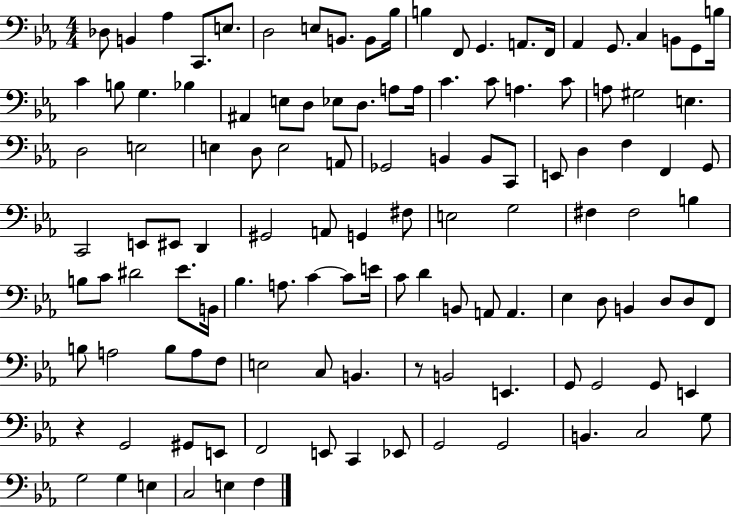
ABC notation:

X:1
T:
M:4/4
L:1/8
K:Eb clef=bass
_D, =B,,2 A,2 C,,3/2 =E,3/2 | D,4 =E, =B,,3/2 =B,, _B,/2 | =B,2 F,, G,,3 =A,,3/2 F,,/2 | A,,2 G,,3/2 C,2 =B,, G,, =B,/2 |
C2 =B, G,3 _B,2 | ^A,,2 =E, D, _E, D,3/2 =A, =A,/2 | C3 C =A,3 C | =A, ^G,4 =E,3 |
D,4 =E,4 | =E,2 D, =E,4 =A,, | _G,,4 =B,,2 =B,, C,, | =E,, D,2 F,2 F,,2 G,, |
C,,4 =E,, ^E,, D,,2 | ^G,,4 =A,, =G,,2 ^F, | =E,4 G,4 | ^F,2 ^F,4 =B,2 |
=B, C ^D4 E3/2 =B,,/2 | B,3 =A,3/2 C2- C =E/2 | C D2 =B,, =A,, =A,,3 | E,2 D, =B,,2 D, D, F,, |
=B, =A,4 =B, =A, F, | =E,4 C, =B,,3 | z =B,,4 =E,,3 | G,, G,,4 G,, =E,,2 |
z2 G,,4 ^G,, =E,, | F,,4 =E,, C,,2 _E,, | G,,4 G,,4 | =B,,3 C,4 G, |
G,4 G,2 =E,2 | C,4 =E,2 F,2 |]